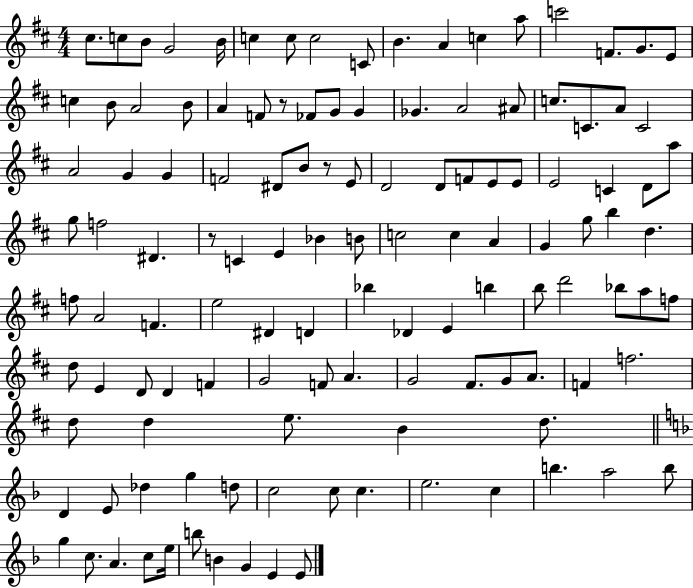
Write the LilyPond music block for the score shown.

{
  \clef treble
  \numericTimeSignature
  \time 4/4
  \key d \major
  cis''8. c''8 b'8 g'2 b'16 | c''4 c''8 c''2 c'8 | b'4. a'4 c''4 a''8 | c'''2 f'8. g'8. e'8 | \break c''4 b'8 a'2 b'8 | a'4 f'8 r8 fes'8 g'8 g'4 | ges'4. a'2 ais'8 | c''8. c'8. a'8 c'2 | \break a'2 g'4 g'4 | f'2 dis'8 b'8 r8 e'8 | d'2 d'8 f'8 e'8 e'8 | e'2 c'4 d'8 a''8 | \break g''8 f''2 dis'4. | r8 c'4 e'4 bes'4 b'8 | c''2 c''4 a'4 | g'4 g''8 b''4 d''4. | \break f''8 a'2 f'4. | e''2 dis'4 d'4 | bes''4 des'4 e'4 b''4 | b''8 d'''2 bes''8 a''8 f''8 | \break d''8 e'4 d'8 d'4 f'4 | g'2 f'8 a'4. | g'2 fis'8. g'8 a'8. | f'4 f''2. | \break d''8 d''4 e''8. b'4 d''8. | \bar "||" \break \key d \minor d'4 e'8 des''4 g''4 d''8 | c''2 c''8 c''4. | e''2. c''4 | b''4. a''2 b''8 | \break g''4 c''8. a'4. c''8 e''16 | b''8 b'4 g'4 e'4 e'8 | \bar "|."
}